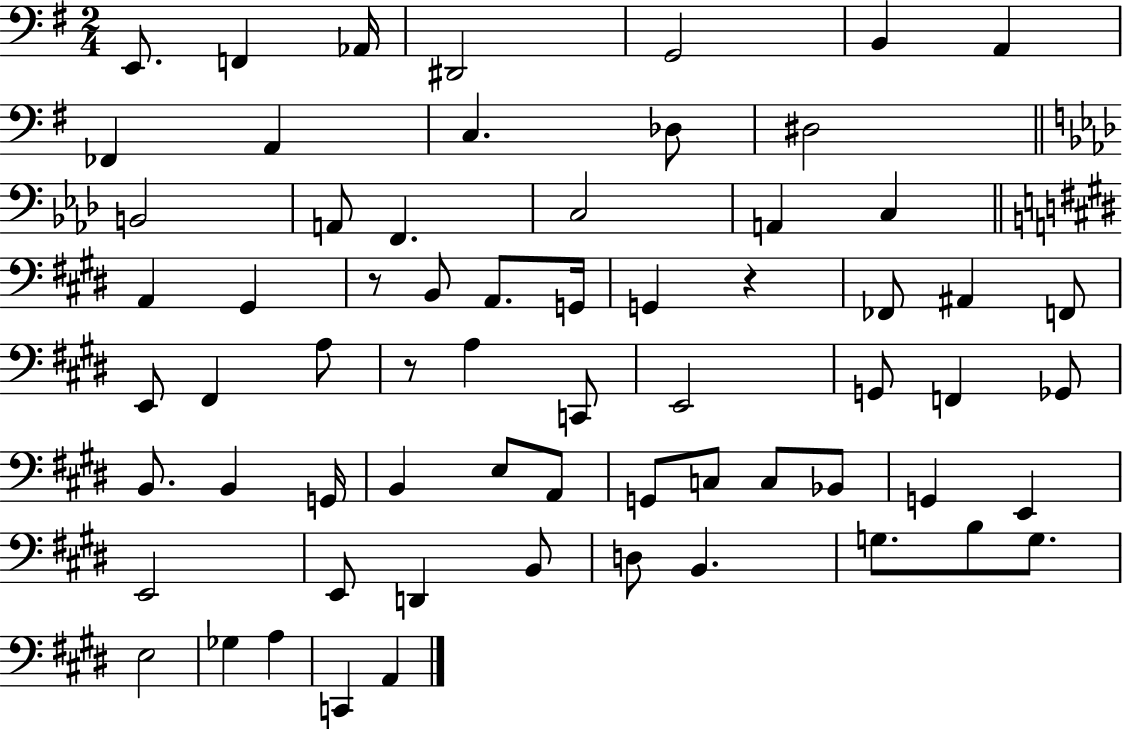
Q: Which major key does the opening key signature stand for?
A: G major